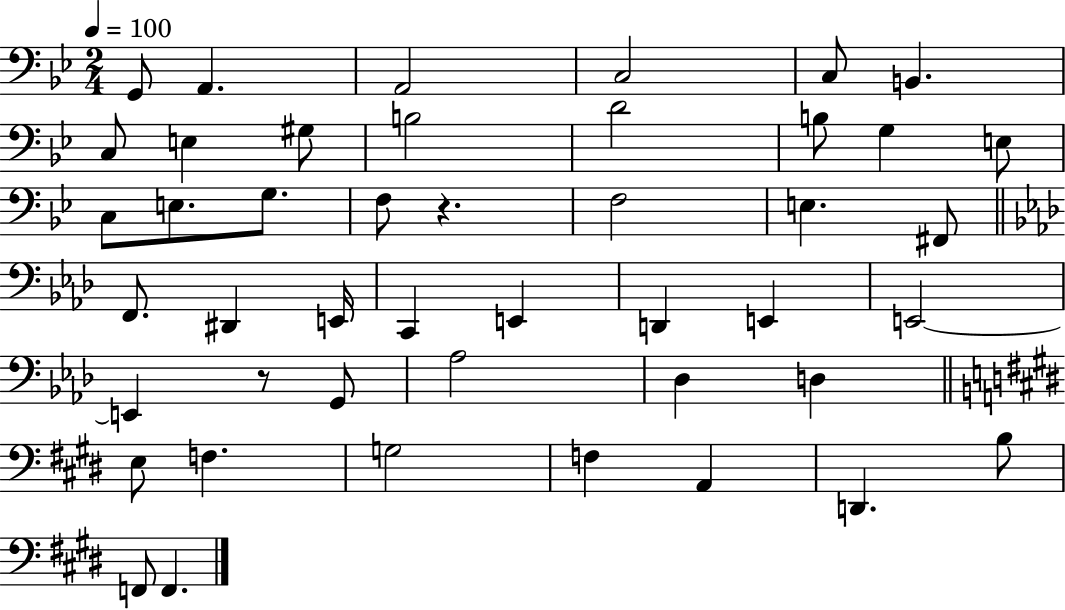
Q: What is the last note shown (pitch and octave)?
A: F2